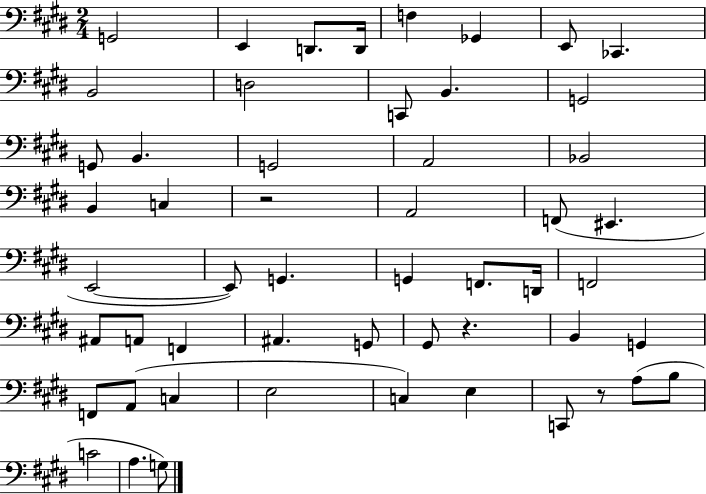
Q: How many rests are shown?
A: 3